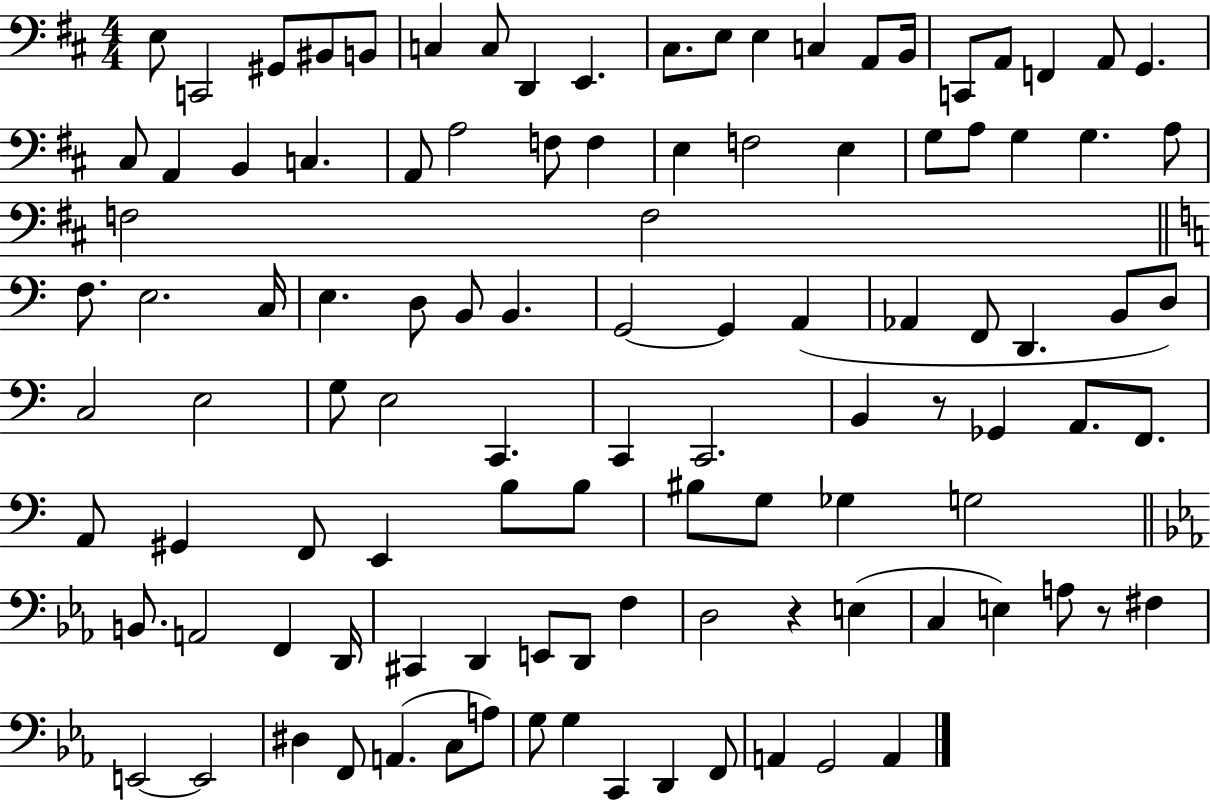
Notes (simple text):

E3/e C2/h G#2/e B#2/e B2/e C3/q C3/e D2/q E2/q. C#3/e. E3/e E3/q C3/q A2/e B2/s C2/e A2/e F2/q A2/e G2/q. C#3/e A2/q B2/q C3/q. A2/e A3/h F3/e F3/q E3/q F3/h E3/q G3/e A3/e G3/q G3/q. A3/e F3/h F3/h F3/e. E3/h. C3/s E3/q. D3/e B2/e B2/q. G2/h G2/q A2/q Ab2/q F2/e D2/q. B2/e D3/e C3/h E3/h G3/e E3/h C2/q. C2/q C2/h. B2/q R/e Gb2/q A2/e. F2/e. A2/e G#2/q F2/e E2/q B3/e B3/e B#3/e G3/e Gb3/q G3/h B2/e. A2/h F2/q D2/s C#2/q D2/q E2/e D2/e F3/q D3/h R/q E3/q C3/q E3/q A3/e R/e F#3/q E2/h E2/h D#3/q F2/e A2/q. C3/e A3/e G3/e G3/q C2/q D2/q F2/e A2/q G2/h A2/q